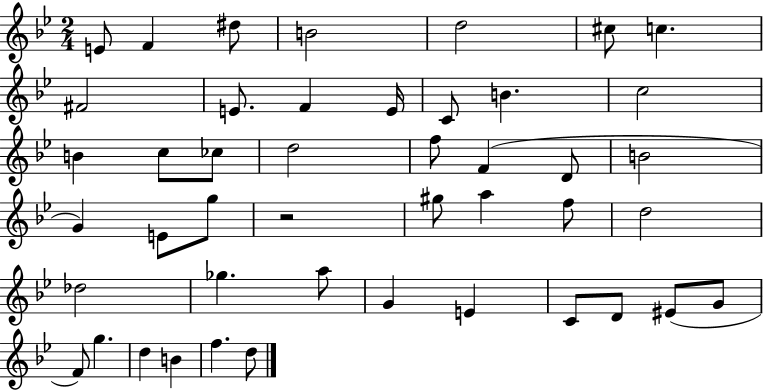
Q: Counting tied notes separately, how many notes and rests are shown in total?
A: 45